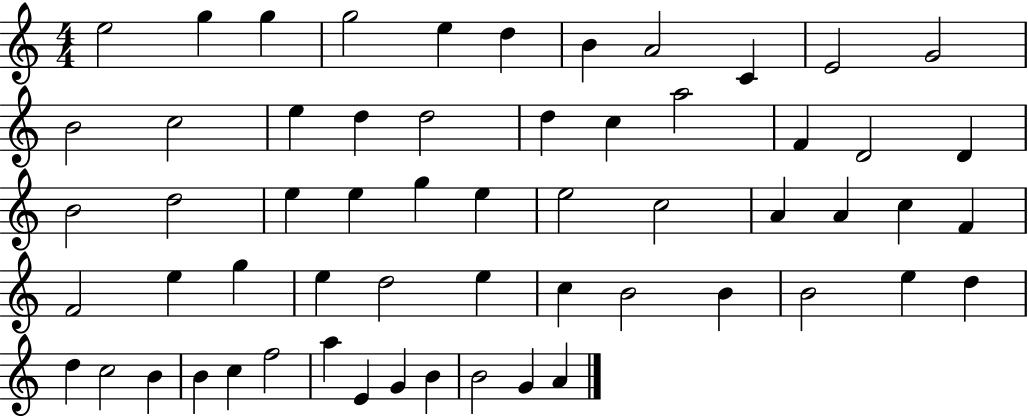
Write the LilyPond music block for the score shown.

{
  \clef treble
  \numericTimeSignature
  \time 4/4
  \key c \major
  e''2 g''4 g''4 | g''2 e''4 d''4 | b'4 a'2 c'4 | e'2 g'2 | \break b'2 c''2 | e''4 d''4 d''2 | d''4 c''4 a''2 | f'4 d'2 d'4 | \break b'2 d''2 | e''4 e''4 g''4 e''4 | e''2 c''2 | a'4 a'4 c''4 f'4 | \break f'2 e''4 g''4 | e''4 d''2 e''4 | c''4 b'2 b'4 | b'2 e''4 d''4 | \break d''4 c''2 b'4 | b'4 c''4 f''2 | a''4 e'4 g'4 b'4 | b'2 g'4 a'4 | \break \bar "|."
}